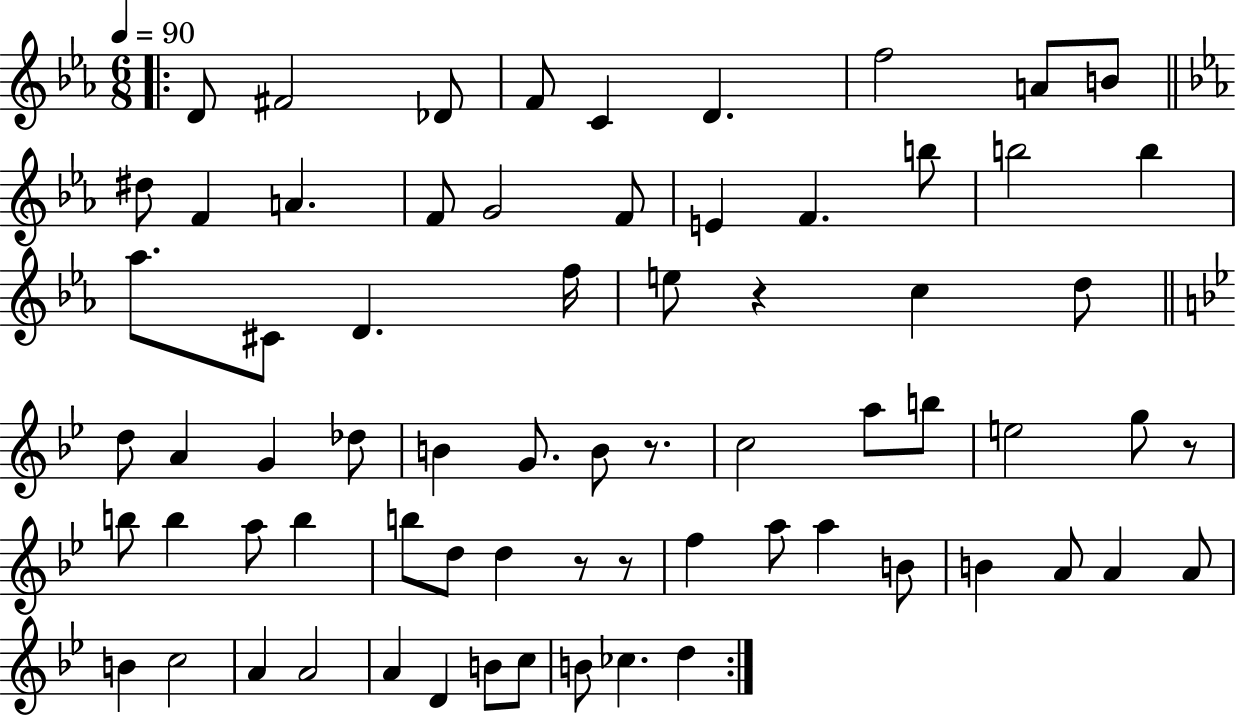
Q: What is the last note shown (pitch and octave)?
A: D5